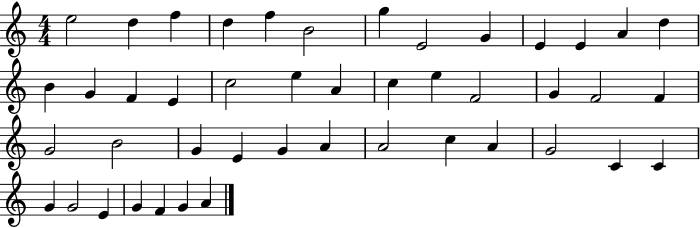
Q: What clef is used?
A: treble